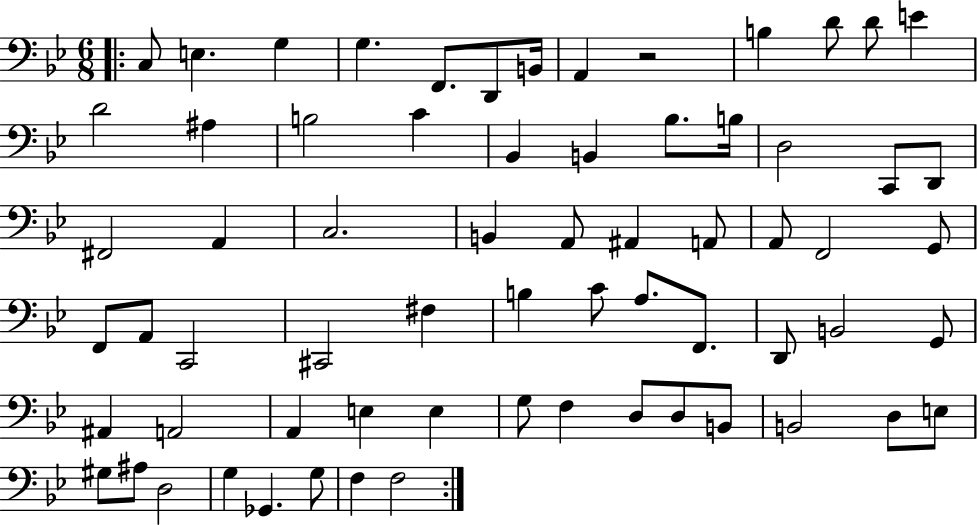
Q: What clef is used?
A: bass